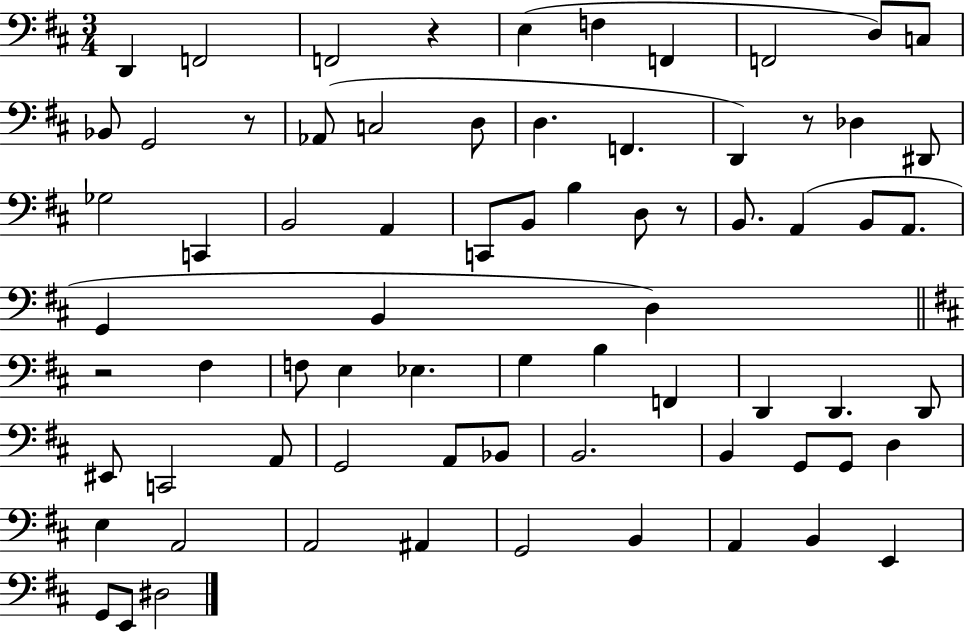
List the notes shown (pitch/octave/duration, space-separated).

D2/q F2/h F2/h R/q E3/q F3/q F2/q F2/h D3/e C3/e Bb2/e G2/h R/e Ab2/e C3/h D3/e D3/q. F2/q. D2/q R/e Db3/q D#2/e Gb3/h C2/q B2/h A2/q C2/e B2/e B3/q D3/e R/e B2/e. A2/q B2/e A2/e. G2/q B2/q D3/q R/h F#3/q F3/e E3/q Eb3/q. G3/q B3/q F2/q D2/q D2/q. D2/e E#2/e C2/h A2/e G2/h A2/e Bb2/e B2/h. B2/q G2/e G2/e D3/q E3/q A2/h A2/h A#2/q G2/h B2/q A2/q B2/q E2/q G2/e E2/e D#3/h